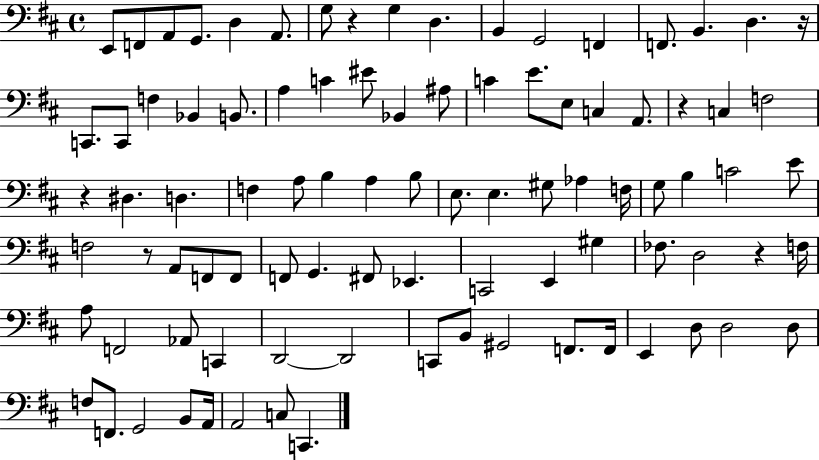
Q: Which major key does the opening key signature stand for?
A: D major